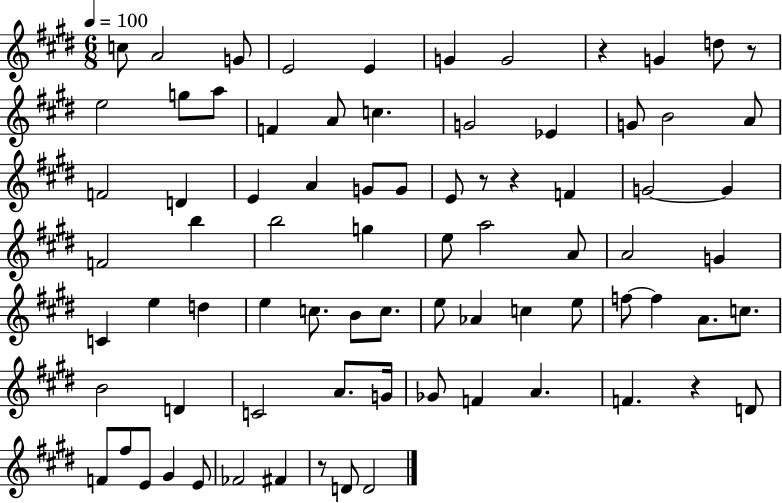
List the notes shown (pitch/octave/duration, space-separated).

C5/e A4/h G4/e E4/h E4/q G4/q G4/h R/q G4/q D5/e R/e E5/h G5/e A5/e F4/q A4/e C5/q. G4/h Eb4/q G4/e B4/h A4/e F4/h D4/q E4/q A4/q G4/e G4/e E4/e R/e R/q F4/q G4/h G4/q F4/h B5/q B5/h G5/q E5/e A5/h A4/e A4/h G4/q C4/q E5/q D5/q E5/q C5/e. B4/e C5/e. E5/e Ab4/q C5/q E5/e F5/e F5/q A4/e. C5/e. B4/h D4/q C4/h A4/e. G4/s Gb4/e F4/q A4/q. F4/q. R/q D4/e F4/e F#5/e E4/e G#4/q E4/e Fb4/h F#4/q R/e D4/e D4/h